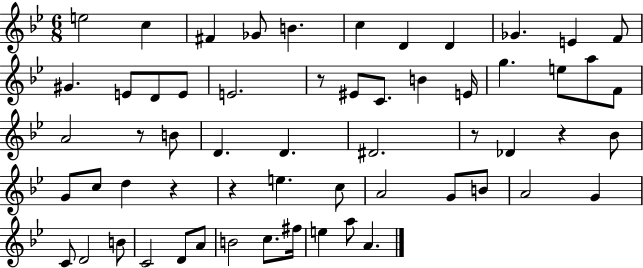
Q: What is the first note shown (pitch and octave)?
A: E5